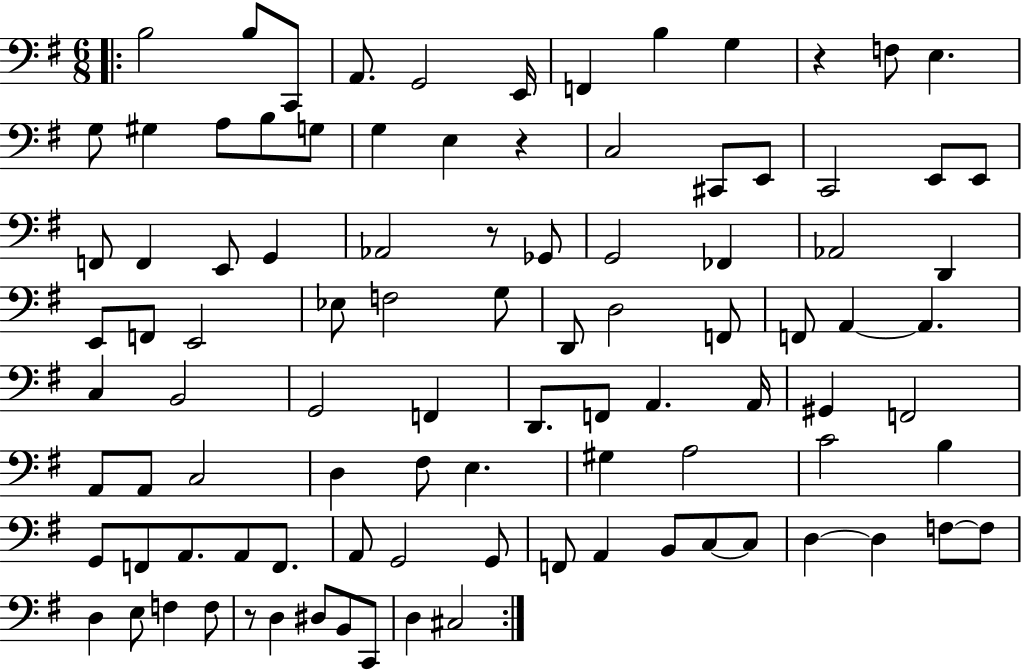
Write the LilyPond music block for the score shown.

{
  \clef bass
  \numericTimeSignature
  \time 6/8
  \key g \major
  \repeat volta 2 { \bar ".|:" b2 b8 c,8 | a,8. g,2 e,16 | f,4 b4 g4 | r4 f8 e4. | \break g8 gis4 a8 b8 g8 | g4 e4 r4 | c2 cis,8 e,8 | c,2 e,8 e,8 | \break f,8 f,4 e,8 g,4 | aes,2 r8 ges,8 | g,2 fes,4 | aes,2 d,4 | \break e,8 f,8 e,2 | ees8 f2 g8 | d,8 d2 f,8 | f,8 a,4~ a,4. | \break c4 b,2 | g,2 f,4 | d,8. f,8 a,4. a,16 | gis,4 f,2 | \break a,8 a,8 c2 | d4 fis8 e4. | gis4 a2 | c'2 b4 | \break g,8 f,8 a,8. a,8 f,8. | a,8 g,2 g,8 | f,8 a,4 b,8 c8~ c8 | d4~ d4 f8~ f8 | \break d4 e8 f4 f8 | r8 d4 dis8 b,8 c,8 | d4 cis2 | }
}